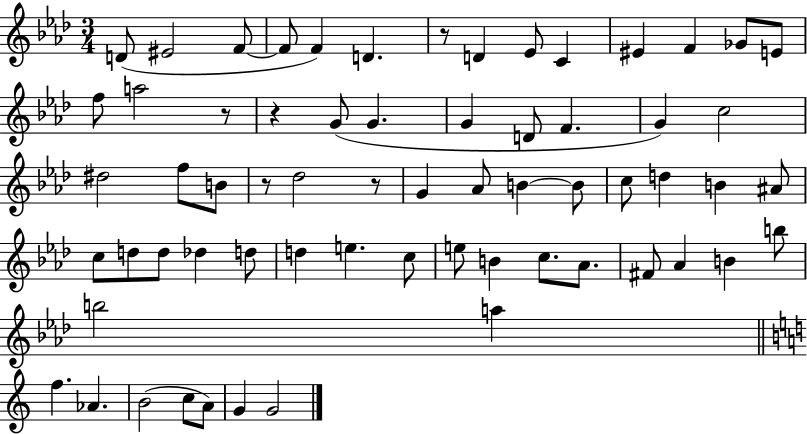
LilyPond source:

{
  \clef treble
  \numericTimeSignature
  \time 3/4
  \key aes \major
  d'8( eis'2 f'8~ | f'8 f'4) d'4. | r8 d'4 ees'8 c'4 | eis'4 f'4 ges'8 e'8 | \break f''8 a''2 r8 | r4 g'8( g'4. | g'4 d'8 f'4. | g'4) c''2 | \break dis''2 f''8 b'8 | r8 des''2 r8 | g'4 aes'8 b'4~ b'8 | c''8 d''4 b'4 ais'8 | \break c''8 d''8 d''8 des''4 d''8 | d''4 e''4. c''8 | e''8 b'4 c''8. aes'8. | fis'8 aes'4 b'4 b''8 | \break b''2 a''4 | \bar "||" \break \key a \minor f''4. aes'4. | b'2( c''8 a'8) | g'4 g'2 | \bar "|."
}